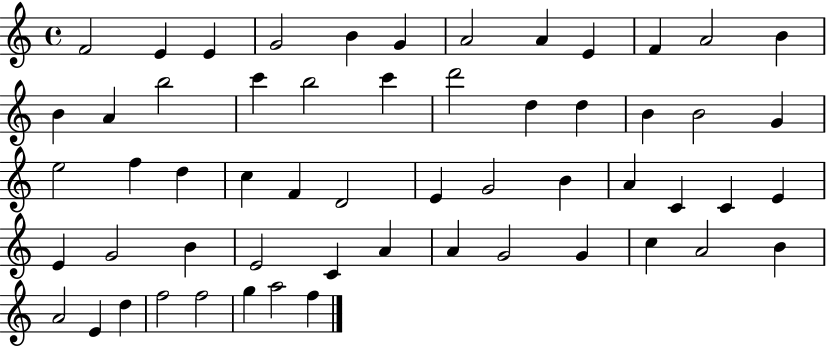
F4/h E4/q E4/q G4/h B4/q G4/q A4/h A4/q E4/q F4/q A4/h B4/q B4/q A4/q B5/h C6/q B5/h C6/q D6/h D5/q D5/q B4/q B4/h G4/q E5/h F5/q D5/q C5/q F4/q D4/h E4/q G4/h B4/q A4/q C4/q C4/q E4/q E4/q G4/h B4/q E4/h C4/q A4/q A4/q G4/h G4/q C5/q A4/h B4/q A4/h E4/q D5/q F5/h F5/h G5/q A5/h F5/q